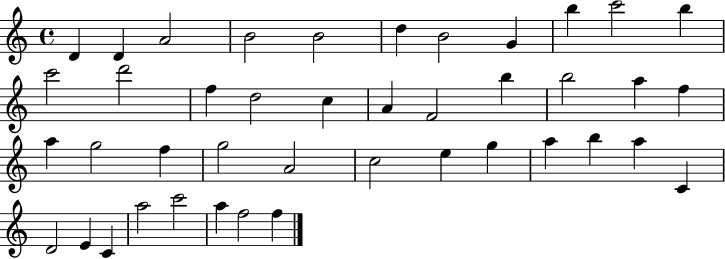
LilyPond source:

{
  \clef treble
  \time 4/4
  \defaultTimeSignature
  \key c \major
  d'4 d'4 a'2 | b'2 b'2 | d''4 b'2 g'4 | b''4 c'''2 b''4 | \break c'''2 d'''2 | f''4 d''2 c''4 | a'4 f'2 b''4 | b''2 a''4 f''4 | \break a''4 g''2 f''4 | g''2 a'2 | c''2 e''4 g''4 | a''4 b''4 a''4 c'4 | \break d'2 e'4 c'4 | a''2 c'''2 | a''4 f''2 f''4 | \bar "|."
}